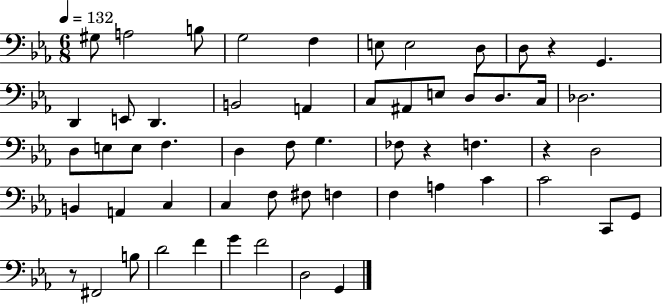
{
  \clef bass
  \numericTimeSignature
  \time 6/8
  \key ees \major
  \tempo 4 = 132
  gis8 a2 b8 | g2 f4 | e8 e2 d8 | d8 r4 g,4. | \break d,4 e,8 d,4. | b,2 a,4 | c8 ais,8 e8 d8 d8. c16 | des2. | \break d8 e8 e8 f4. | d4 f8 g4. | fes8 r4 f4. | r4 d2 | \break b,4 a,4 c4 | c4 f8 fis8 f4 | f4 a4 c'4 | c'2 c,8 g,8 | \break r8 fis,2 b8 | d'2 f'4 | g'4 f'2 | d2 g,4 | \break \bar "|."
}